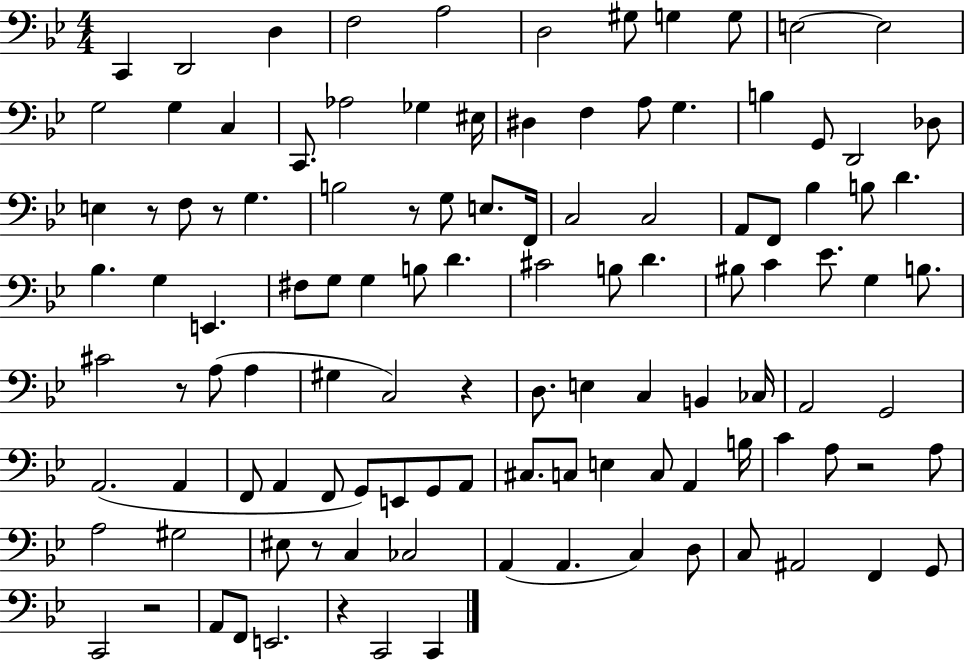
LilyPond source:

{
  \clef bass
  \numericTimeSignature
  \time 4/4
  \key bes \major
  c,4 d,2 d4 | f2 a2 | d2 gis8 g4 g8 | e2~ e2 | \break g2 g4 c4 | c,8. aes2 ges4 eis16 | dis4 f4 a8 g4. | b4 g,8 d,2 des8 | \break e4 r8 f8 r8 g4. | b2 r8 g8 e8. f,16 | c2 c2 | a,8 f,8 bes4 b8 d'4. | \break bes4. g4 e,4. | fis8 g8 g4 b8 d'4. | cis'2 b8 d'4. | bis8 c'4 ees'8. g4 b8. | \break cis'2 r8 a8( a4 | gis4 c2) r4 | d8. e4 c4 b,4 ces16 | a,2 g,2 | \break a,2.( a,4 | f,8 a,4 f,8 g,8) e,8 g,8 a,8 | cis8. c8 e4 c8 a,4 b16 | c'4 a8 r2 a8 | \break a2 gis2 | eis8 r8 c4 ces2 | a,4( a,4. c4) d8 | c8 ais,2 f,4 g,8 | \break c,2 r2 | a,8 f,8 e,2. | r4 c,2 c,4 | \bar "|."
}